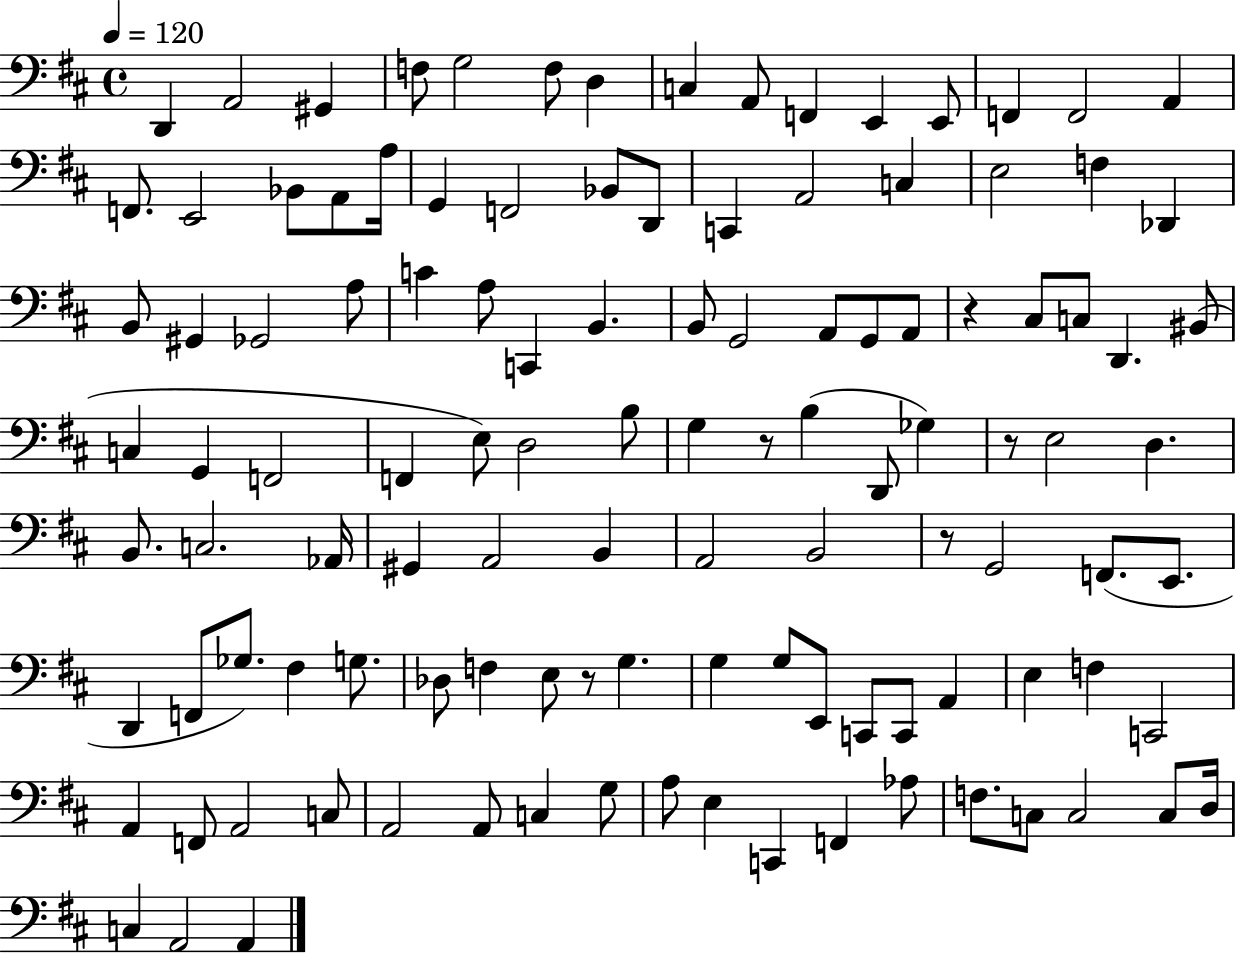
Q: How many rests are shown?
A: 5